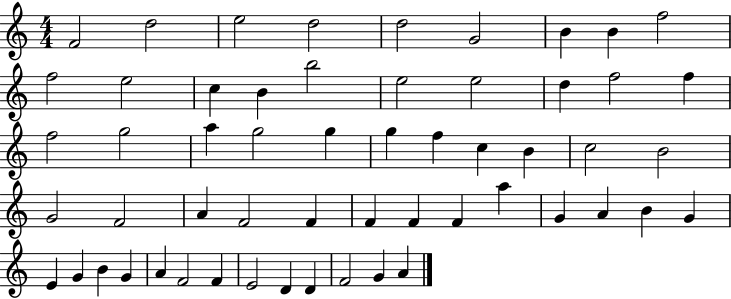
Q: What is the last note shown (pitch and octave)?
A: A4